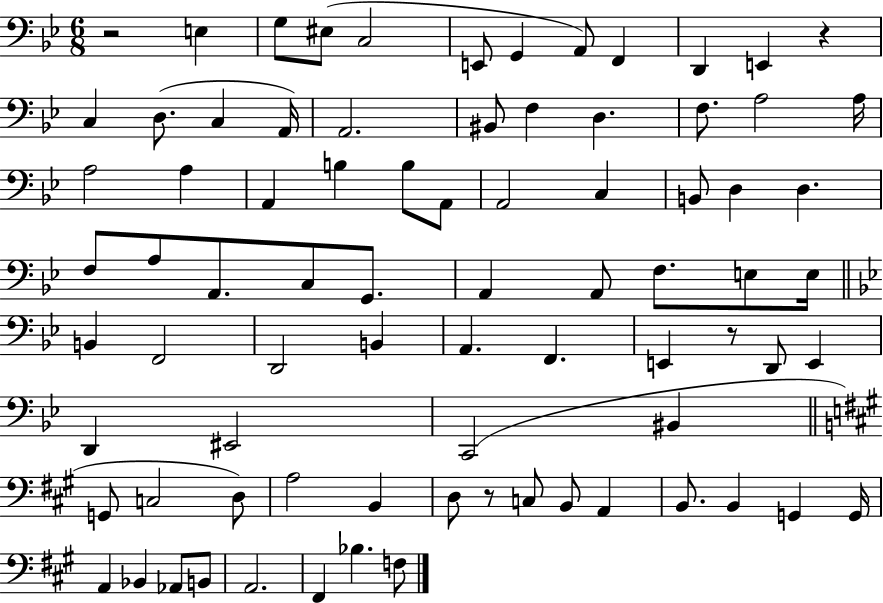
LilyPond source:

{
  \clef bass
  \numericTimeSignature
  \time 6/8
  \key bes \major
  r2 e4 | g8 eis8( c2 | e,8 g,4 a,8) f,4 | d,4 e,4 r4 | \break c4 d8.( c4 a,16) | a,2. | bis,8 f4 d4. | f8. a2 a16 | \break a2 a4 | a,4 b4 b8 a,8 | a,2 c4 | b,8 d4 d4. | \break f8 a8 a,8. c8 g,8. | a,4 a,8 f8. e8 e16 | \bar "||" \break \key bes \major b,4 f,2 | d,2 b,4 | a,4. f,4. | e,4 r8 d,8 e,4 | \break d,4 eis,2 | c,2( bis,4 | \bar "||" \break \key a \major g,8 c2 d8) | a2 b,4 | d8 r8 c8 b,8 a,4 | b,8. b,4 g,4 g,16 | \break a,4 bes,4 aes,8 b,8 | a,2. | fis,4 bes4. f8 | \bar "|."
}